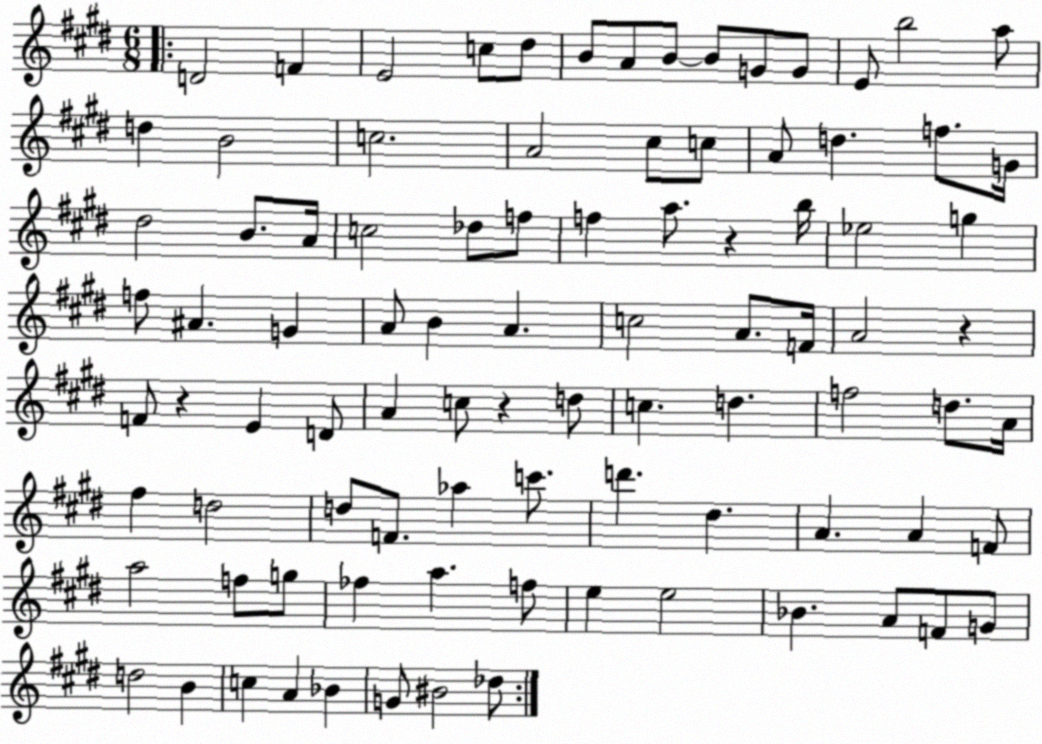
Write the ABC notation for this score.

X:1
T:
M:6/8
L:1/8
K:E
|: =D4 =F2 | E4 =c d | B A B- B =G =G | E b4 a |
=d2 B4 | =c6 | A4 c =c | A =d3 =f3/2 =G/2 |
d4 B3/2 A/2 | =c4 _d =f | =f2 a3/2 z2 b/2 | _e4 =g2 |
=f ^A3 =G2 | A B2 A3 | =c4 A3/2 =F/2 | A4 z2 |
=F z2 E2 =D | A2 =c z2 =d | =c3 =d3 | =f4 =d3/2 A/2 |
f2 =d4 | =d =F3/2 _a2 =c'3/2 | =d'3 ^d3 | A3 A2 =F |
a4 =f =g | _f2 a3 =f | e2 e4 | _B3 A =F =G |
=d4 B2 | =c2 A2 _B2 | =G ^B4 _d :|